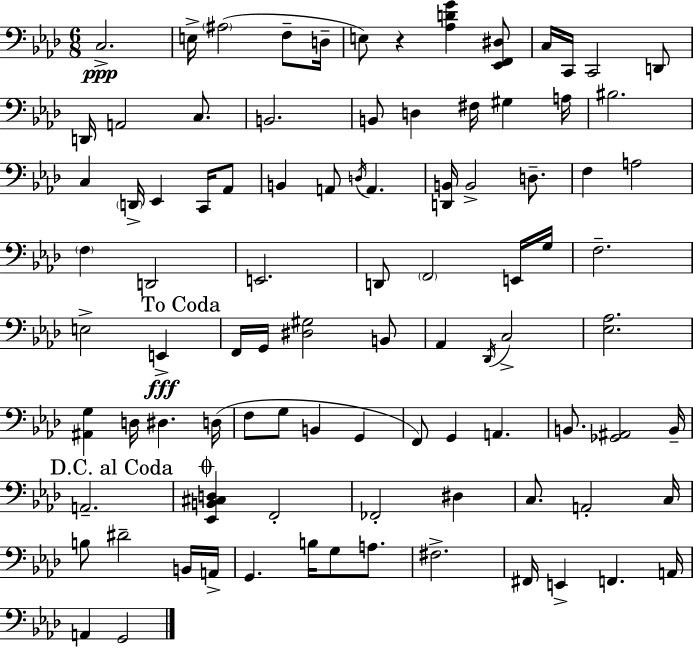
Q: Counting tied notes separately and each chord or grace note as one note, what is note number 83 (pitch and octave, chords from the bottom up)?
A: G3